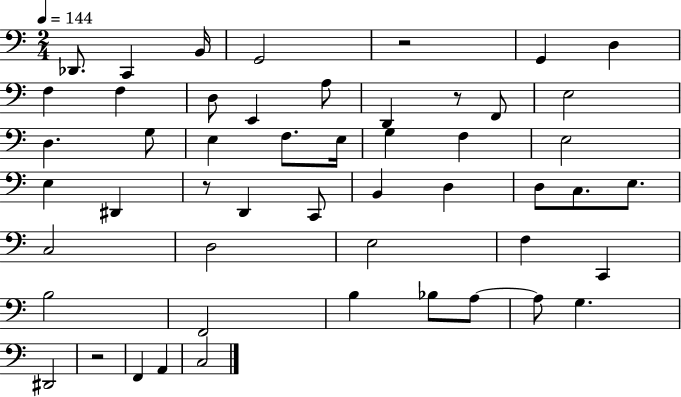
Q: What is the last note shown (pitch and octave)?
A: C3